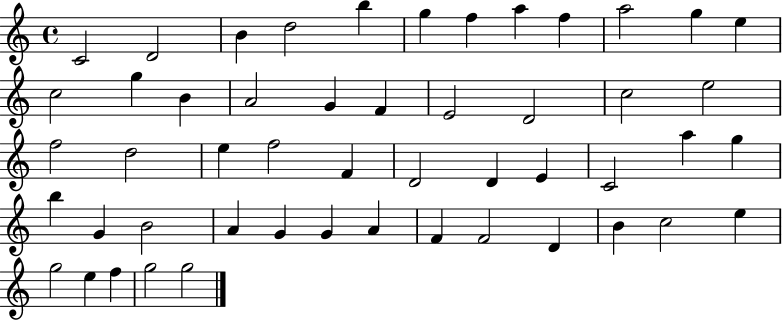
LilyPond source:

{
  \clef treble
  \time 4/4
  \defaultTimeSignature
  \key c \major
  c'2 d'2 | b'4 d''2 b''4 | g''4 f''4 a''4 f''4 | a''2 g''4 e''4 | \break c''2 g''4 b'4 | a'2 g'4 f'4 | e'2 d'2 | c''2 e''2 | \break f''2 d''2 | e''4 f''2 f'4 | d'2 d'4 e'4 | c'2 a''4 g''4 | \break b''4 g'4 b'2 | a'4 g'4 g'4 a'4 | f'4 f'2 d'4 | b'4 c''2 e''4 | \break g''2 e''4 f''4 | g''2 g''2 | \bar "|."
}